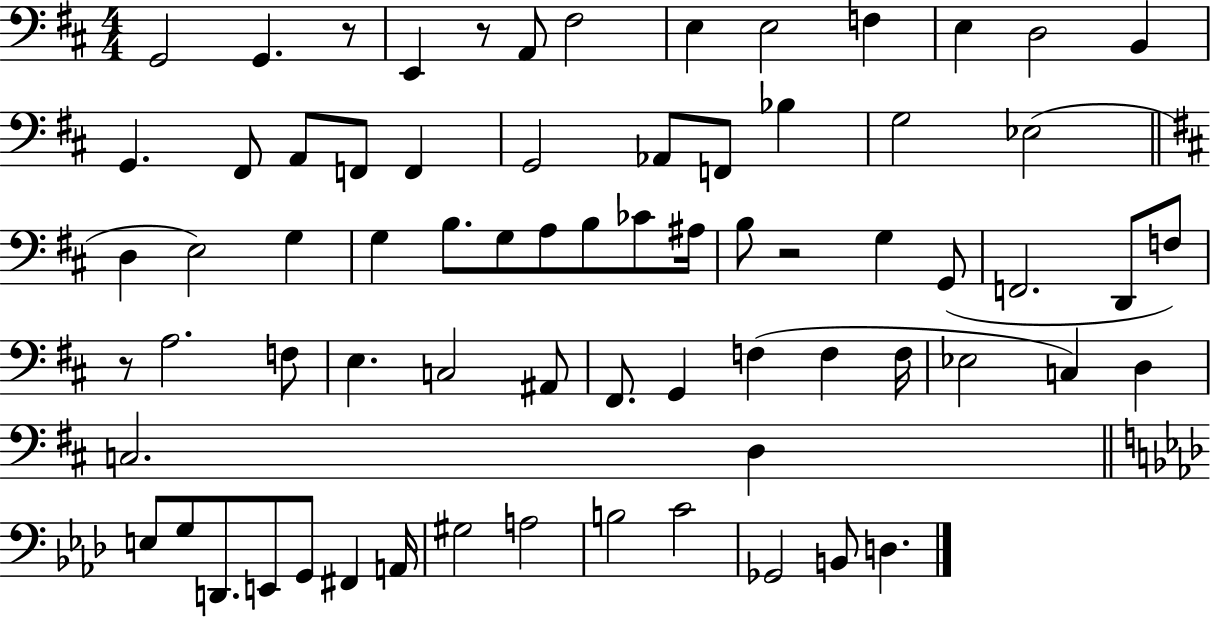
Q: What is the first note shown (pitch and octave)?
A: G2